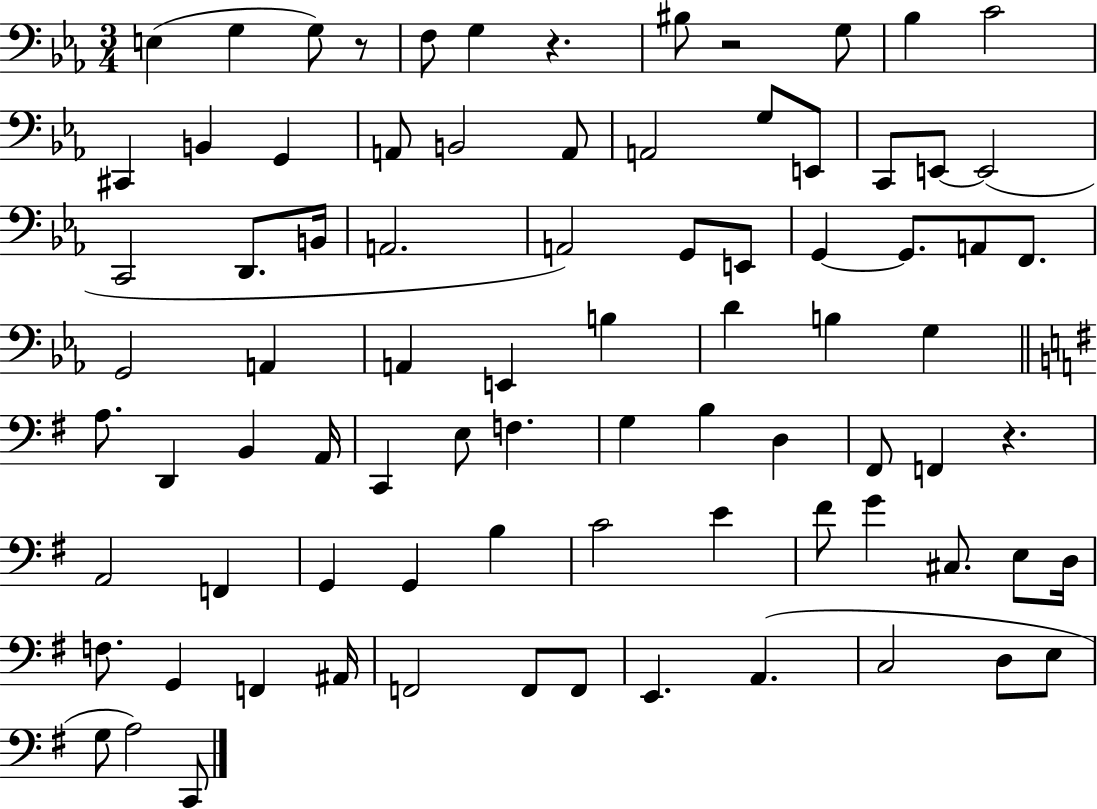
{
  \clef bass
  \numericTimeSignature
  \time 3/4
  \key ees \major
  e4( g4 g8) r8 | f8 g4 r4. | bis8 r2 g8 | bes4 c'2 | \break cis,4 b,4 g,4 | a,8 b,2 a,8 | a,2 g8 e,8 | c,8 e,8~ e,2( | \break c,2 d,8. b,16 | a,2. | a,2) g,8 e,8 | g,4~ g,8. a,8 f,8. | \break g,2 a,4 | a,4 e,4 b4 | d'4 b4 g4 | \bar "||" \break \key g \major a8. d,4 b,4 a,16 | c,4 e8 f4. | g4 b4 d4 | fis,8 f,4 r4. | \break a,2 f,4 | g,4 g,4 b4 | c'2 e'4 | fis'8 g'4 cis8. e8 d16 | \break f8. g,4 f,4 ais,16 | f,2 f,8 f,8 | e,4. a,4.( | c2 d8 e8 | \break g8 a2) c,8 | \bar "|."
}